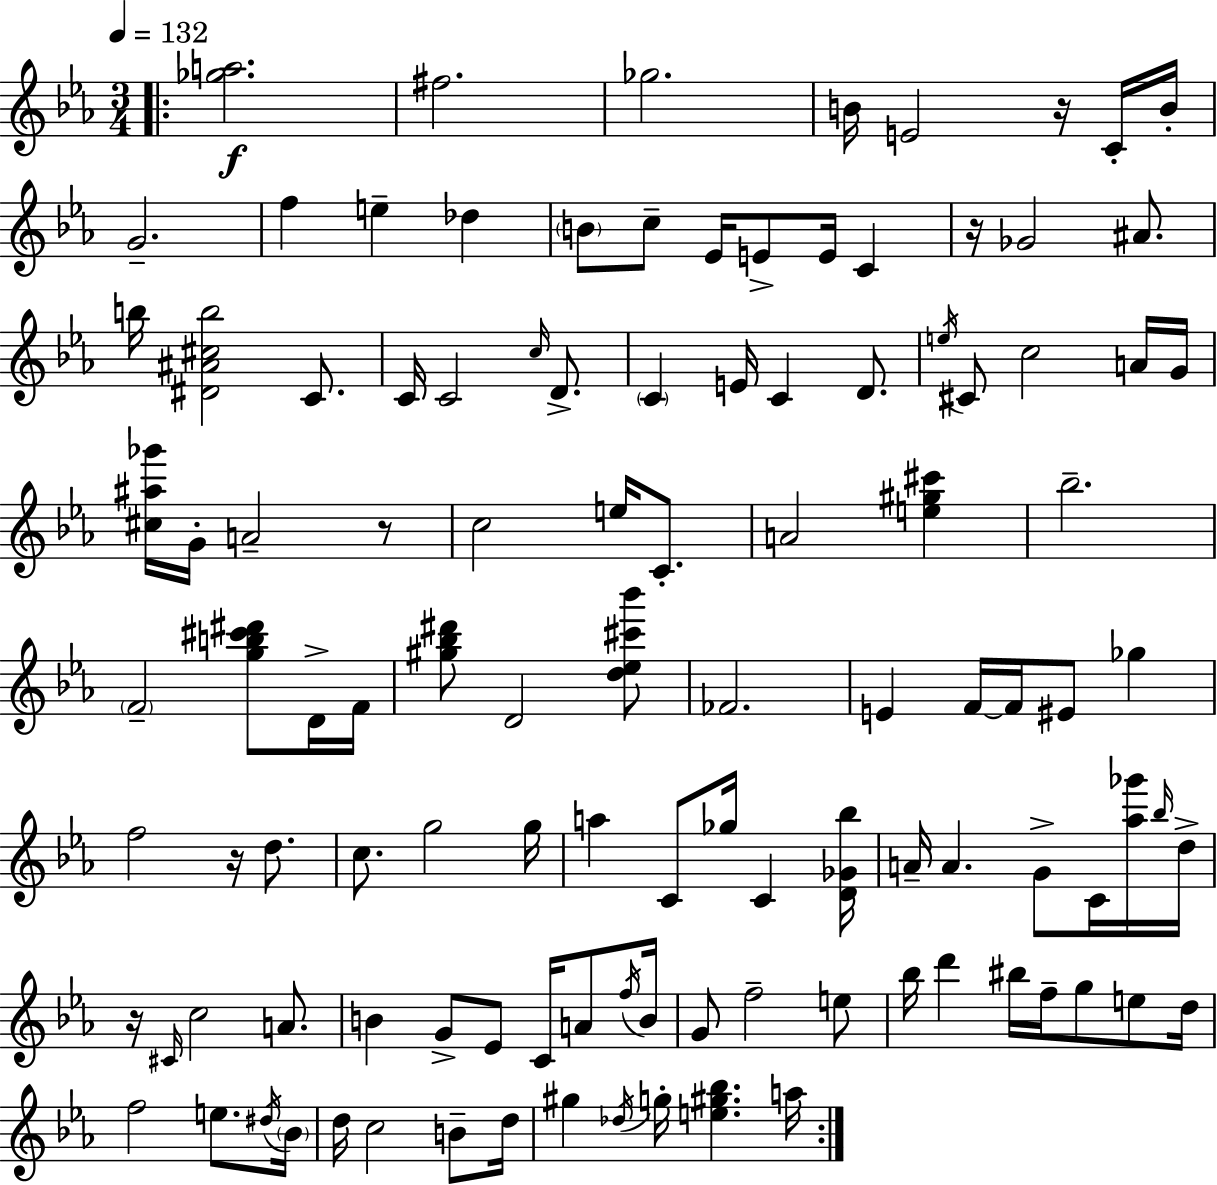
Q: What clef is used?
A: treble